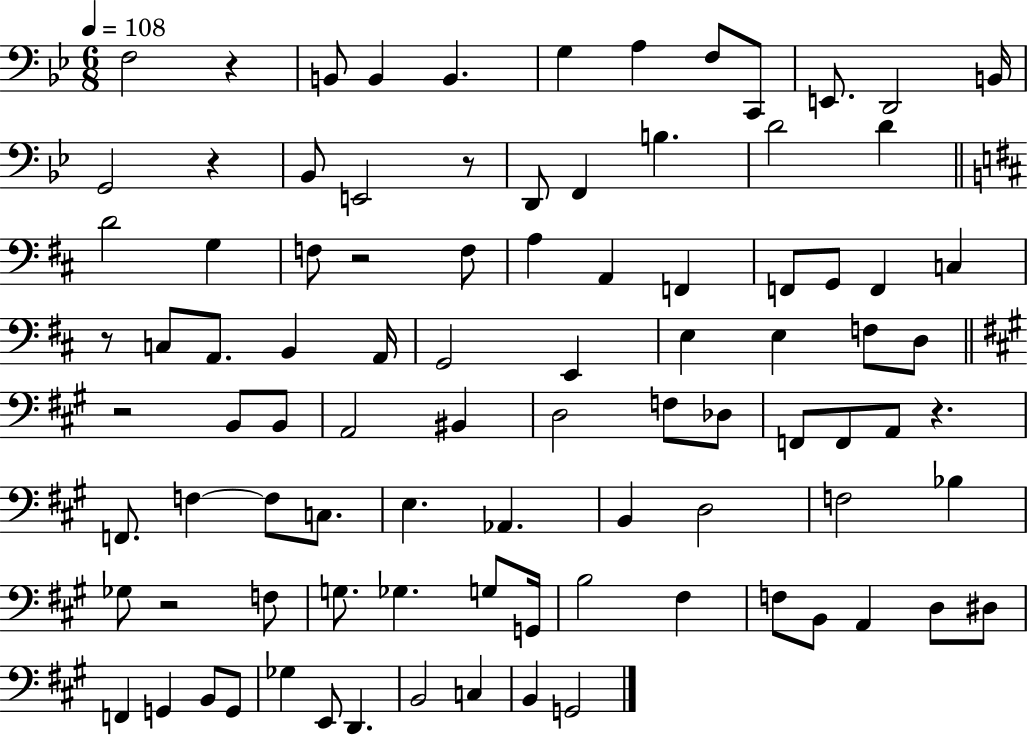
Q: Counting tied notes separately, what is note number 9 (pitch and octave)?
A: E2